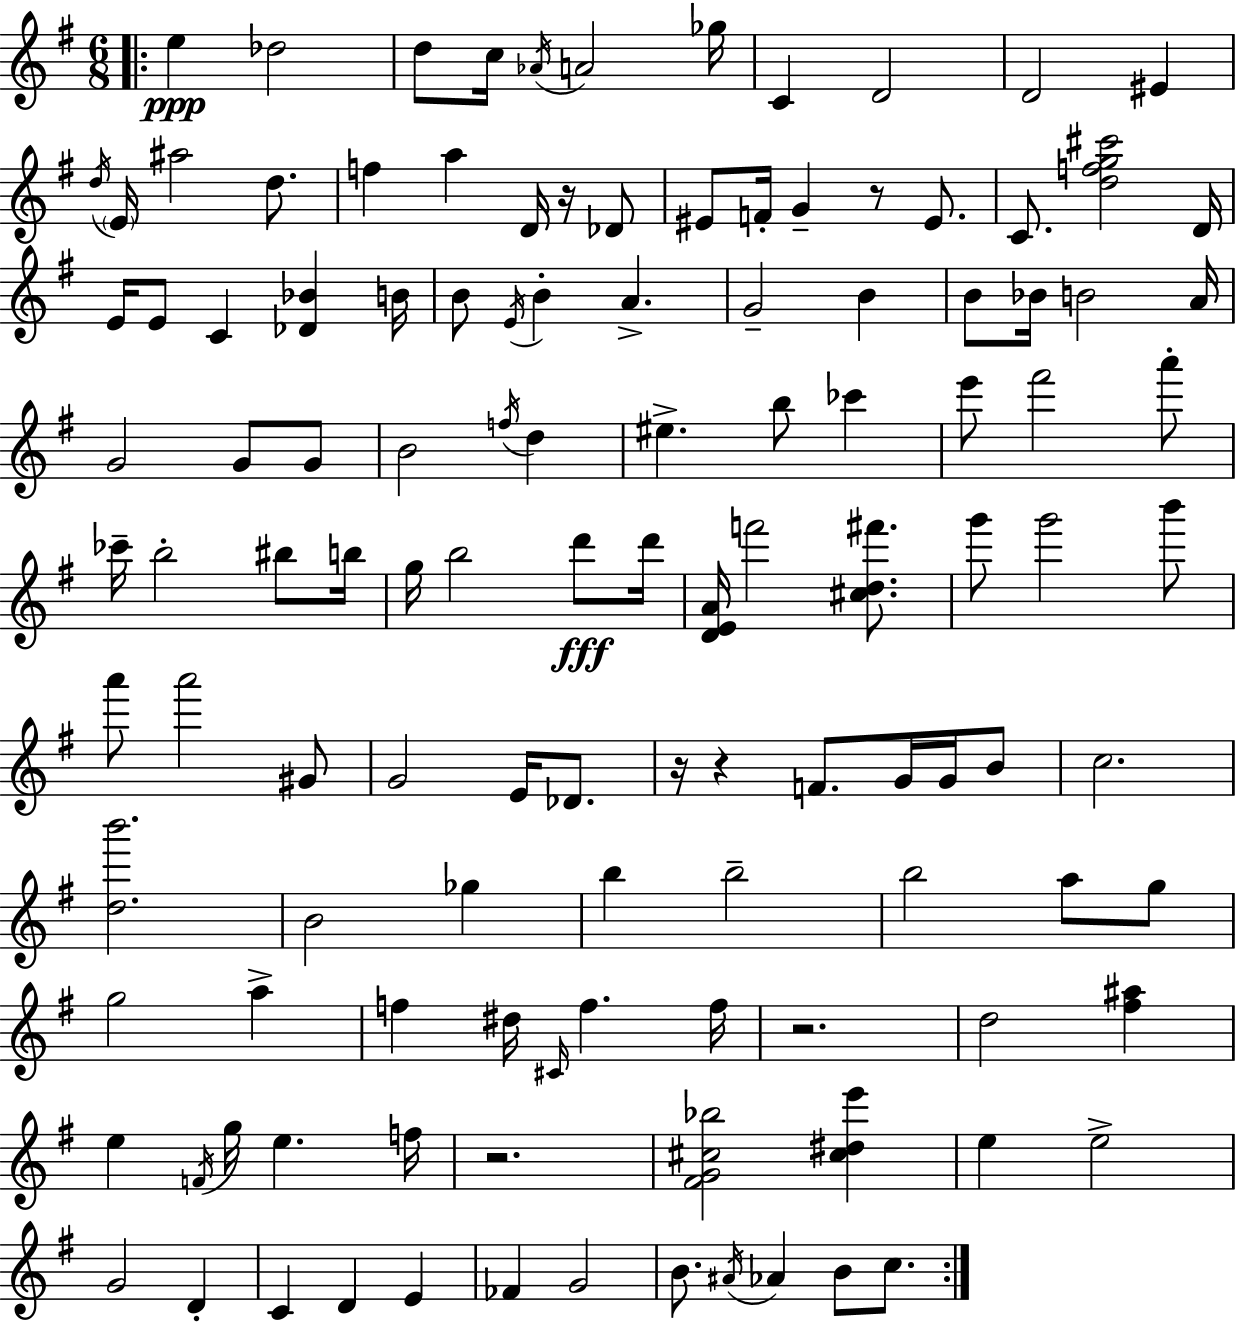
{
  \clef treble
  \numericTimeSignature
  \time 6/8
  \key e \minor
  \repeat volta 2 { \bar ".|:" e''4\ppp des''2 | d''8 c''16 \acciaccatura { aes'16 } a'2 ges''16 | c'4 d'2 | d'2 eis'4 | \break \acciaccatura { d''16 } \parenthesize e'16 ais''2 d''8. | f''4 a''4 d'16 r16 des'8 | eis'8 f'16-. g'4-- r8 eis'8. | c'8. <d'' f'' g'' cis'''>2 d'16 | \break e'16 e'8 c'4 <des' bes'>4 b'16 | b'8 \acciaccatura { e'16 } b'4-. a'4.-> | g'2-- b'4 | b'8 bes'16 b'2 a'16 | \break g'2 g'8 g'8 | b'2 \acciaccatura { f''16 } d''4 | eis''4.-> b''8 ces'''4 | e'''8 fis'''2 a'''8-. | \break ces'''16-- b''2-. bis''8 b''16 | g''16 b''2 d'''8\fff d'''16 | <d' e' a'>16 f'''2 <cis'' d'' fis'''>8. | g'''8 g'''2 b'''8 | \break a'''8 a'''2 gis'8 | g'2 e'16 des'8. | r16 r4 f'8. g'16 g'16 b'8 | c''2. | \break <d'' b'''>2. | b'2 ges''4 | b''4 b''2-- | b''2 a''8 g''8 | \break g''2 a''4-> | f''4 dis''16 \grace { cis'16 } f''4. f''16 | r2. | d''2 <fis'' ais''>4 | \break e''4 \acciaccatura { f'16 } g''16 e''4. f''16 | r2. | <fis' g' cis'' bes''>2 <cis'' dis'' e'''>4 | e''4 e''2-> | \break g'2 d'4-. | c'4 d'4 e'4 | fes'4 g'2 | b'8. \acciaccatura { ais'16 } aes'4 b'8 c''8. | \break }
}